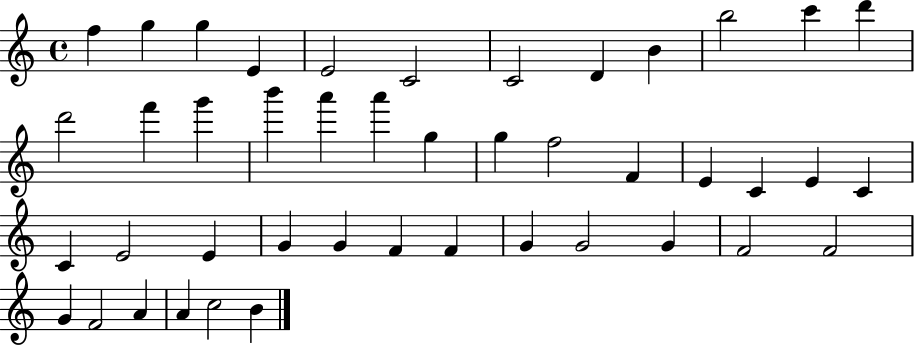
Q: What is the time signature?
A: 4/4